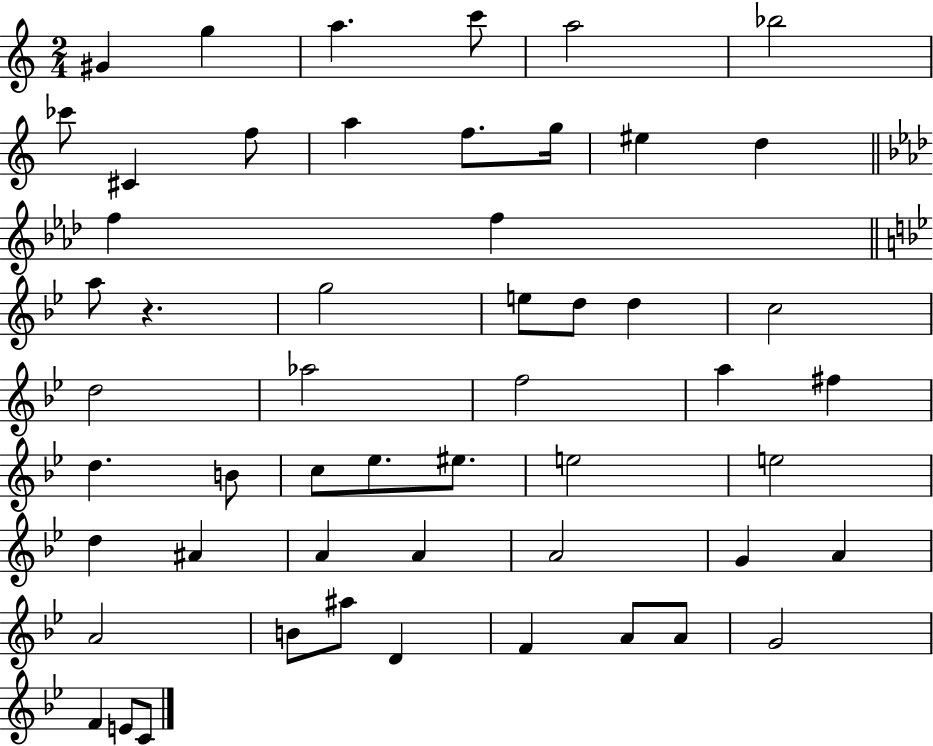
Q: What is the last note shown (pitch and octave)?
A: C4